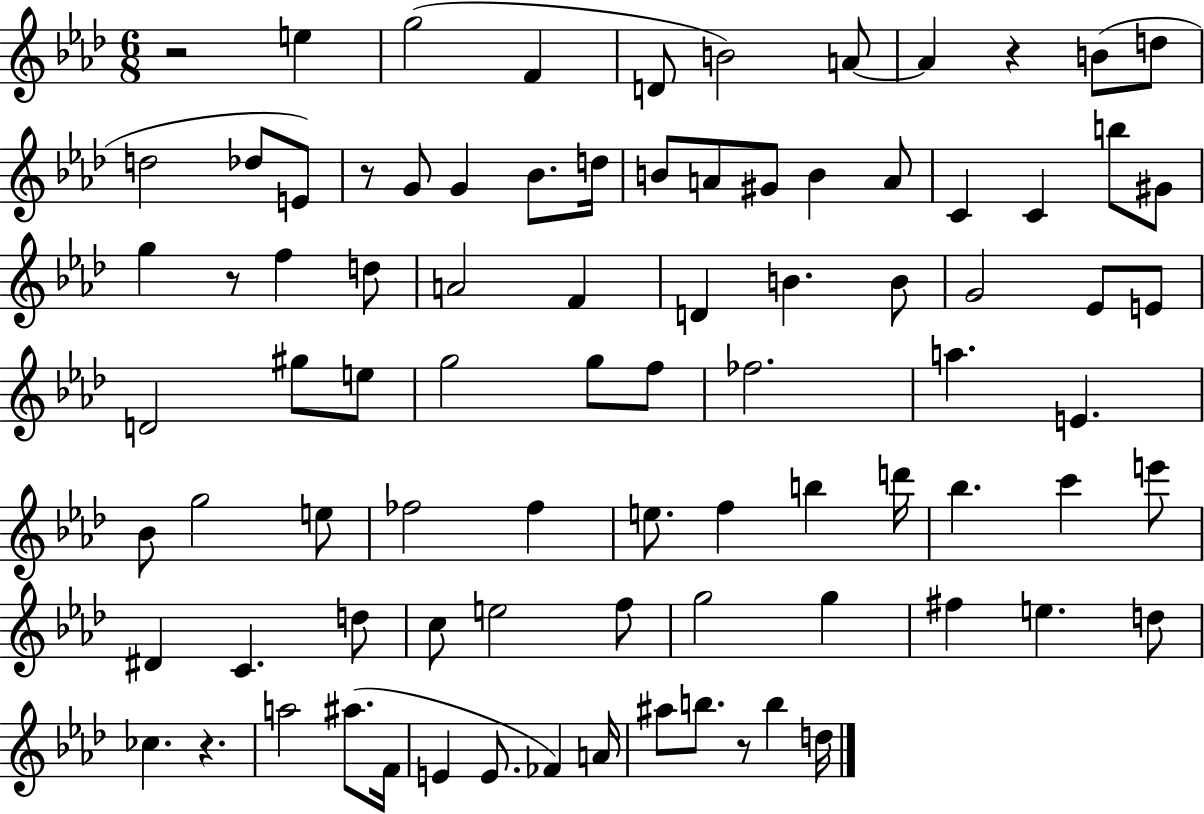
{
  \clef treble
  \numericTimeSignature
  \time 6/8
  \key aes \major
  r2 e''4 | g''2( f'4 | d'8 b'2) a'8~ | a'4 r4 b'8( d''8 | \break d''2 des''8 e'8) | r8 g'8 g'4 bes'8. d''16 | b'8 a'8 gis'8 b'4 a'8 | c'4 c'4 b''8 gis'8 | \break g''4 r8 f''4 d''8 | a'2 f'4 | d'4 b'4. b'8 | g'2 ees'8 e'8 | \break d'2 gis''8 e''8 | g''2 g''8 f''8 | fes''2. | a''4. e'4. | \break bes'8 g''2 e''8 | fes''2 fes''4 | e''8. f''4 b''4 d'''16 | bes''4. c'''4 e'''8 | \break dis'4 c'4. d''8 | c''8 e''2 f''8 | g''2 g''4 | fis''4 e''4. d''8 | \break ces''4. r4. | a''2 ais''8.( f'16 | e'4 e'8. fes'4) a'16 | ais''8 b''8. r8 b''4 d''16 | \break \bar "|."
}